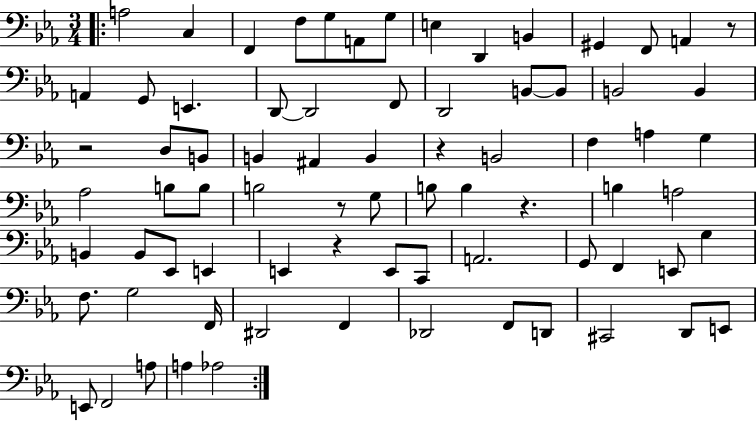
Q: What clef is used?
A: bass